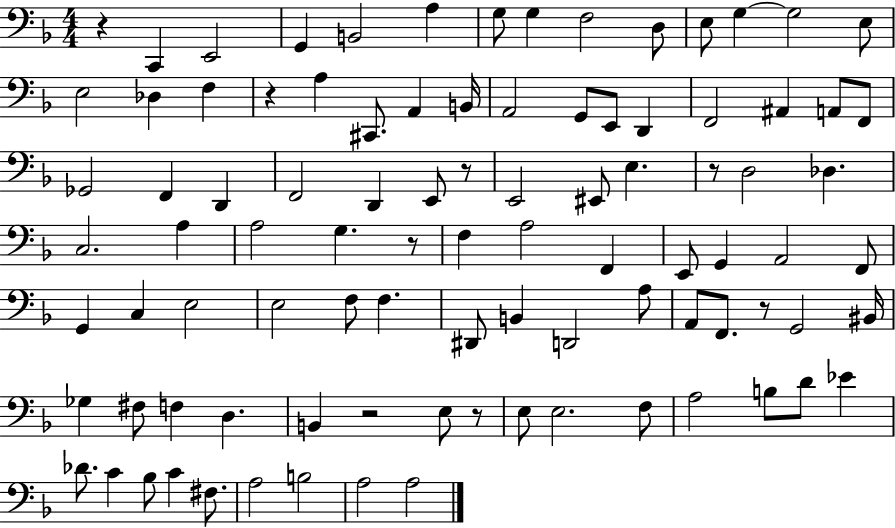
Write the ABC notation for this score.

X:1
T:
M:4/4
L:1/8
K:F clef=bass
z2 C,,2 E,,4 | G,,2 =B,,4 A,2 | G, G,2 F,4 D, | E, G,2- G,4 E, |
E,4 _D,2 F,2 | z2 A,2 ^C,,3/2 A,,2 =B,,/2 | A,,4 G,, E,, D,,2 | F,,4 ^A,,2 =A,, F,, |
_G,,4 F,,2 D,,2 | F,,4 D,,2 E,, z | E,,4 ^E,, =E,3 | z D,4 _D,3 |
C,6 A,2 | A,4 G,3 z | F,2 A,4 F,,2 | E,, G,,2 A,,4 F,, |
G,,2 C,2 E,4 | E,4 F, F,3 | ^D,, =B,,2 =D,,4 A, | A,, F,,3/2 z G,,4 ^B,,/2 |
_G,2 ^F, =F,2 D,3 | =B,,2 z4 E, z | E, E,6 F, | A,4 =B, D _E2 |
_D3/2 C2 B, C2 ^F,3/2 | A,4 =B,4 | A,4 A,4 |]